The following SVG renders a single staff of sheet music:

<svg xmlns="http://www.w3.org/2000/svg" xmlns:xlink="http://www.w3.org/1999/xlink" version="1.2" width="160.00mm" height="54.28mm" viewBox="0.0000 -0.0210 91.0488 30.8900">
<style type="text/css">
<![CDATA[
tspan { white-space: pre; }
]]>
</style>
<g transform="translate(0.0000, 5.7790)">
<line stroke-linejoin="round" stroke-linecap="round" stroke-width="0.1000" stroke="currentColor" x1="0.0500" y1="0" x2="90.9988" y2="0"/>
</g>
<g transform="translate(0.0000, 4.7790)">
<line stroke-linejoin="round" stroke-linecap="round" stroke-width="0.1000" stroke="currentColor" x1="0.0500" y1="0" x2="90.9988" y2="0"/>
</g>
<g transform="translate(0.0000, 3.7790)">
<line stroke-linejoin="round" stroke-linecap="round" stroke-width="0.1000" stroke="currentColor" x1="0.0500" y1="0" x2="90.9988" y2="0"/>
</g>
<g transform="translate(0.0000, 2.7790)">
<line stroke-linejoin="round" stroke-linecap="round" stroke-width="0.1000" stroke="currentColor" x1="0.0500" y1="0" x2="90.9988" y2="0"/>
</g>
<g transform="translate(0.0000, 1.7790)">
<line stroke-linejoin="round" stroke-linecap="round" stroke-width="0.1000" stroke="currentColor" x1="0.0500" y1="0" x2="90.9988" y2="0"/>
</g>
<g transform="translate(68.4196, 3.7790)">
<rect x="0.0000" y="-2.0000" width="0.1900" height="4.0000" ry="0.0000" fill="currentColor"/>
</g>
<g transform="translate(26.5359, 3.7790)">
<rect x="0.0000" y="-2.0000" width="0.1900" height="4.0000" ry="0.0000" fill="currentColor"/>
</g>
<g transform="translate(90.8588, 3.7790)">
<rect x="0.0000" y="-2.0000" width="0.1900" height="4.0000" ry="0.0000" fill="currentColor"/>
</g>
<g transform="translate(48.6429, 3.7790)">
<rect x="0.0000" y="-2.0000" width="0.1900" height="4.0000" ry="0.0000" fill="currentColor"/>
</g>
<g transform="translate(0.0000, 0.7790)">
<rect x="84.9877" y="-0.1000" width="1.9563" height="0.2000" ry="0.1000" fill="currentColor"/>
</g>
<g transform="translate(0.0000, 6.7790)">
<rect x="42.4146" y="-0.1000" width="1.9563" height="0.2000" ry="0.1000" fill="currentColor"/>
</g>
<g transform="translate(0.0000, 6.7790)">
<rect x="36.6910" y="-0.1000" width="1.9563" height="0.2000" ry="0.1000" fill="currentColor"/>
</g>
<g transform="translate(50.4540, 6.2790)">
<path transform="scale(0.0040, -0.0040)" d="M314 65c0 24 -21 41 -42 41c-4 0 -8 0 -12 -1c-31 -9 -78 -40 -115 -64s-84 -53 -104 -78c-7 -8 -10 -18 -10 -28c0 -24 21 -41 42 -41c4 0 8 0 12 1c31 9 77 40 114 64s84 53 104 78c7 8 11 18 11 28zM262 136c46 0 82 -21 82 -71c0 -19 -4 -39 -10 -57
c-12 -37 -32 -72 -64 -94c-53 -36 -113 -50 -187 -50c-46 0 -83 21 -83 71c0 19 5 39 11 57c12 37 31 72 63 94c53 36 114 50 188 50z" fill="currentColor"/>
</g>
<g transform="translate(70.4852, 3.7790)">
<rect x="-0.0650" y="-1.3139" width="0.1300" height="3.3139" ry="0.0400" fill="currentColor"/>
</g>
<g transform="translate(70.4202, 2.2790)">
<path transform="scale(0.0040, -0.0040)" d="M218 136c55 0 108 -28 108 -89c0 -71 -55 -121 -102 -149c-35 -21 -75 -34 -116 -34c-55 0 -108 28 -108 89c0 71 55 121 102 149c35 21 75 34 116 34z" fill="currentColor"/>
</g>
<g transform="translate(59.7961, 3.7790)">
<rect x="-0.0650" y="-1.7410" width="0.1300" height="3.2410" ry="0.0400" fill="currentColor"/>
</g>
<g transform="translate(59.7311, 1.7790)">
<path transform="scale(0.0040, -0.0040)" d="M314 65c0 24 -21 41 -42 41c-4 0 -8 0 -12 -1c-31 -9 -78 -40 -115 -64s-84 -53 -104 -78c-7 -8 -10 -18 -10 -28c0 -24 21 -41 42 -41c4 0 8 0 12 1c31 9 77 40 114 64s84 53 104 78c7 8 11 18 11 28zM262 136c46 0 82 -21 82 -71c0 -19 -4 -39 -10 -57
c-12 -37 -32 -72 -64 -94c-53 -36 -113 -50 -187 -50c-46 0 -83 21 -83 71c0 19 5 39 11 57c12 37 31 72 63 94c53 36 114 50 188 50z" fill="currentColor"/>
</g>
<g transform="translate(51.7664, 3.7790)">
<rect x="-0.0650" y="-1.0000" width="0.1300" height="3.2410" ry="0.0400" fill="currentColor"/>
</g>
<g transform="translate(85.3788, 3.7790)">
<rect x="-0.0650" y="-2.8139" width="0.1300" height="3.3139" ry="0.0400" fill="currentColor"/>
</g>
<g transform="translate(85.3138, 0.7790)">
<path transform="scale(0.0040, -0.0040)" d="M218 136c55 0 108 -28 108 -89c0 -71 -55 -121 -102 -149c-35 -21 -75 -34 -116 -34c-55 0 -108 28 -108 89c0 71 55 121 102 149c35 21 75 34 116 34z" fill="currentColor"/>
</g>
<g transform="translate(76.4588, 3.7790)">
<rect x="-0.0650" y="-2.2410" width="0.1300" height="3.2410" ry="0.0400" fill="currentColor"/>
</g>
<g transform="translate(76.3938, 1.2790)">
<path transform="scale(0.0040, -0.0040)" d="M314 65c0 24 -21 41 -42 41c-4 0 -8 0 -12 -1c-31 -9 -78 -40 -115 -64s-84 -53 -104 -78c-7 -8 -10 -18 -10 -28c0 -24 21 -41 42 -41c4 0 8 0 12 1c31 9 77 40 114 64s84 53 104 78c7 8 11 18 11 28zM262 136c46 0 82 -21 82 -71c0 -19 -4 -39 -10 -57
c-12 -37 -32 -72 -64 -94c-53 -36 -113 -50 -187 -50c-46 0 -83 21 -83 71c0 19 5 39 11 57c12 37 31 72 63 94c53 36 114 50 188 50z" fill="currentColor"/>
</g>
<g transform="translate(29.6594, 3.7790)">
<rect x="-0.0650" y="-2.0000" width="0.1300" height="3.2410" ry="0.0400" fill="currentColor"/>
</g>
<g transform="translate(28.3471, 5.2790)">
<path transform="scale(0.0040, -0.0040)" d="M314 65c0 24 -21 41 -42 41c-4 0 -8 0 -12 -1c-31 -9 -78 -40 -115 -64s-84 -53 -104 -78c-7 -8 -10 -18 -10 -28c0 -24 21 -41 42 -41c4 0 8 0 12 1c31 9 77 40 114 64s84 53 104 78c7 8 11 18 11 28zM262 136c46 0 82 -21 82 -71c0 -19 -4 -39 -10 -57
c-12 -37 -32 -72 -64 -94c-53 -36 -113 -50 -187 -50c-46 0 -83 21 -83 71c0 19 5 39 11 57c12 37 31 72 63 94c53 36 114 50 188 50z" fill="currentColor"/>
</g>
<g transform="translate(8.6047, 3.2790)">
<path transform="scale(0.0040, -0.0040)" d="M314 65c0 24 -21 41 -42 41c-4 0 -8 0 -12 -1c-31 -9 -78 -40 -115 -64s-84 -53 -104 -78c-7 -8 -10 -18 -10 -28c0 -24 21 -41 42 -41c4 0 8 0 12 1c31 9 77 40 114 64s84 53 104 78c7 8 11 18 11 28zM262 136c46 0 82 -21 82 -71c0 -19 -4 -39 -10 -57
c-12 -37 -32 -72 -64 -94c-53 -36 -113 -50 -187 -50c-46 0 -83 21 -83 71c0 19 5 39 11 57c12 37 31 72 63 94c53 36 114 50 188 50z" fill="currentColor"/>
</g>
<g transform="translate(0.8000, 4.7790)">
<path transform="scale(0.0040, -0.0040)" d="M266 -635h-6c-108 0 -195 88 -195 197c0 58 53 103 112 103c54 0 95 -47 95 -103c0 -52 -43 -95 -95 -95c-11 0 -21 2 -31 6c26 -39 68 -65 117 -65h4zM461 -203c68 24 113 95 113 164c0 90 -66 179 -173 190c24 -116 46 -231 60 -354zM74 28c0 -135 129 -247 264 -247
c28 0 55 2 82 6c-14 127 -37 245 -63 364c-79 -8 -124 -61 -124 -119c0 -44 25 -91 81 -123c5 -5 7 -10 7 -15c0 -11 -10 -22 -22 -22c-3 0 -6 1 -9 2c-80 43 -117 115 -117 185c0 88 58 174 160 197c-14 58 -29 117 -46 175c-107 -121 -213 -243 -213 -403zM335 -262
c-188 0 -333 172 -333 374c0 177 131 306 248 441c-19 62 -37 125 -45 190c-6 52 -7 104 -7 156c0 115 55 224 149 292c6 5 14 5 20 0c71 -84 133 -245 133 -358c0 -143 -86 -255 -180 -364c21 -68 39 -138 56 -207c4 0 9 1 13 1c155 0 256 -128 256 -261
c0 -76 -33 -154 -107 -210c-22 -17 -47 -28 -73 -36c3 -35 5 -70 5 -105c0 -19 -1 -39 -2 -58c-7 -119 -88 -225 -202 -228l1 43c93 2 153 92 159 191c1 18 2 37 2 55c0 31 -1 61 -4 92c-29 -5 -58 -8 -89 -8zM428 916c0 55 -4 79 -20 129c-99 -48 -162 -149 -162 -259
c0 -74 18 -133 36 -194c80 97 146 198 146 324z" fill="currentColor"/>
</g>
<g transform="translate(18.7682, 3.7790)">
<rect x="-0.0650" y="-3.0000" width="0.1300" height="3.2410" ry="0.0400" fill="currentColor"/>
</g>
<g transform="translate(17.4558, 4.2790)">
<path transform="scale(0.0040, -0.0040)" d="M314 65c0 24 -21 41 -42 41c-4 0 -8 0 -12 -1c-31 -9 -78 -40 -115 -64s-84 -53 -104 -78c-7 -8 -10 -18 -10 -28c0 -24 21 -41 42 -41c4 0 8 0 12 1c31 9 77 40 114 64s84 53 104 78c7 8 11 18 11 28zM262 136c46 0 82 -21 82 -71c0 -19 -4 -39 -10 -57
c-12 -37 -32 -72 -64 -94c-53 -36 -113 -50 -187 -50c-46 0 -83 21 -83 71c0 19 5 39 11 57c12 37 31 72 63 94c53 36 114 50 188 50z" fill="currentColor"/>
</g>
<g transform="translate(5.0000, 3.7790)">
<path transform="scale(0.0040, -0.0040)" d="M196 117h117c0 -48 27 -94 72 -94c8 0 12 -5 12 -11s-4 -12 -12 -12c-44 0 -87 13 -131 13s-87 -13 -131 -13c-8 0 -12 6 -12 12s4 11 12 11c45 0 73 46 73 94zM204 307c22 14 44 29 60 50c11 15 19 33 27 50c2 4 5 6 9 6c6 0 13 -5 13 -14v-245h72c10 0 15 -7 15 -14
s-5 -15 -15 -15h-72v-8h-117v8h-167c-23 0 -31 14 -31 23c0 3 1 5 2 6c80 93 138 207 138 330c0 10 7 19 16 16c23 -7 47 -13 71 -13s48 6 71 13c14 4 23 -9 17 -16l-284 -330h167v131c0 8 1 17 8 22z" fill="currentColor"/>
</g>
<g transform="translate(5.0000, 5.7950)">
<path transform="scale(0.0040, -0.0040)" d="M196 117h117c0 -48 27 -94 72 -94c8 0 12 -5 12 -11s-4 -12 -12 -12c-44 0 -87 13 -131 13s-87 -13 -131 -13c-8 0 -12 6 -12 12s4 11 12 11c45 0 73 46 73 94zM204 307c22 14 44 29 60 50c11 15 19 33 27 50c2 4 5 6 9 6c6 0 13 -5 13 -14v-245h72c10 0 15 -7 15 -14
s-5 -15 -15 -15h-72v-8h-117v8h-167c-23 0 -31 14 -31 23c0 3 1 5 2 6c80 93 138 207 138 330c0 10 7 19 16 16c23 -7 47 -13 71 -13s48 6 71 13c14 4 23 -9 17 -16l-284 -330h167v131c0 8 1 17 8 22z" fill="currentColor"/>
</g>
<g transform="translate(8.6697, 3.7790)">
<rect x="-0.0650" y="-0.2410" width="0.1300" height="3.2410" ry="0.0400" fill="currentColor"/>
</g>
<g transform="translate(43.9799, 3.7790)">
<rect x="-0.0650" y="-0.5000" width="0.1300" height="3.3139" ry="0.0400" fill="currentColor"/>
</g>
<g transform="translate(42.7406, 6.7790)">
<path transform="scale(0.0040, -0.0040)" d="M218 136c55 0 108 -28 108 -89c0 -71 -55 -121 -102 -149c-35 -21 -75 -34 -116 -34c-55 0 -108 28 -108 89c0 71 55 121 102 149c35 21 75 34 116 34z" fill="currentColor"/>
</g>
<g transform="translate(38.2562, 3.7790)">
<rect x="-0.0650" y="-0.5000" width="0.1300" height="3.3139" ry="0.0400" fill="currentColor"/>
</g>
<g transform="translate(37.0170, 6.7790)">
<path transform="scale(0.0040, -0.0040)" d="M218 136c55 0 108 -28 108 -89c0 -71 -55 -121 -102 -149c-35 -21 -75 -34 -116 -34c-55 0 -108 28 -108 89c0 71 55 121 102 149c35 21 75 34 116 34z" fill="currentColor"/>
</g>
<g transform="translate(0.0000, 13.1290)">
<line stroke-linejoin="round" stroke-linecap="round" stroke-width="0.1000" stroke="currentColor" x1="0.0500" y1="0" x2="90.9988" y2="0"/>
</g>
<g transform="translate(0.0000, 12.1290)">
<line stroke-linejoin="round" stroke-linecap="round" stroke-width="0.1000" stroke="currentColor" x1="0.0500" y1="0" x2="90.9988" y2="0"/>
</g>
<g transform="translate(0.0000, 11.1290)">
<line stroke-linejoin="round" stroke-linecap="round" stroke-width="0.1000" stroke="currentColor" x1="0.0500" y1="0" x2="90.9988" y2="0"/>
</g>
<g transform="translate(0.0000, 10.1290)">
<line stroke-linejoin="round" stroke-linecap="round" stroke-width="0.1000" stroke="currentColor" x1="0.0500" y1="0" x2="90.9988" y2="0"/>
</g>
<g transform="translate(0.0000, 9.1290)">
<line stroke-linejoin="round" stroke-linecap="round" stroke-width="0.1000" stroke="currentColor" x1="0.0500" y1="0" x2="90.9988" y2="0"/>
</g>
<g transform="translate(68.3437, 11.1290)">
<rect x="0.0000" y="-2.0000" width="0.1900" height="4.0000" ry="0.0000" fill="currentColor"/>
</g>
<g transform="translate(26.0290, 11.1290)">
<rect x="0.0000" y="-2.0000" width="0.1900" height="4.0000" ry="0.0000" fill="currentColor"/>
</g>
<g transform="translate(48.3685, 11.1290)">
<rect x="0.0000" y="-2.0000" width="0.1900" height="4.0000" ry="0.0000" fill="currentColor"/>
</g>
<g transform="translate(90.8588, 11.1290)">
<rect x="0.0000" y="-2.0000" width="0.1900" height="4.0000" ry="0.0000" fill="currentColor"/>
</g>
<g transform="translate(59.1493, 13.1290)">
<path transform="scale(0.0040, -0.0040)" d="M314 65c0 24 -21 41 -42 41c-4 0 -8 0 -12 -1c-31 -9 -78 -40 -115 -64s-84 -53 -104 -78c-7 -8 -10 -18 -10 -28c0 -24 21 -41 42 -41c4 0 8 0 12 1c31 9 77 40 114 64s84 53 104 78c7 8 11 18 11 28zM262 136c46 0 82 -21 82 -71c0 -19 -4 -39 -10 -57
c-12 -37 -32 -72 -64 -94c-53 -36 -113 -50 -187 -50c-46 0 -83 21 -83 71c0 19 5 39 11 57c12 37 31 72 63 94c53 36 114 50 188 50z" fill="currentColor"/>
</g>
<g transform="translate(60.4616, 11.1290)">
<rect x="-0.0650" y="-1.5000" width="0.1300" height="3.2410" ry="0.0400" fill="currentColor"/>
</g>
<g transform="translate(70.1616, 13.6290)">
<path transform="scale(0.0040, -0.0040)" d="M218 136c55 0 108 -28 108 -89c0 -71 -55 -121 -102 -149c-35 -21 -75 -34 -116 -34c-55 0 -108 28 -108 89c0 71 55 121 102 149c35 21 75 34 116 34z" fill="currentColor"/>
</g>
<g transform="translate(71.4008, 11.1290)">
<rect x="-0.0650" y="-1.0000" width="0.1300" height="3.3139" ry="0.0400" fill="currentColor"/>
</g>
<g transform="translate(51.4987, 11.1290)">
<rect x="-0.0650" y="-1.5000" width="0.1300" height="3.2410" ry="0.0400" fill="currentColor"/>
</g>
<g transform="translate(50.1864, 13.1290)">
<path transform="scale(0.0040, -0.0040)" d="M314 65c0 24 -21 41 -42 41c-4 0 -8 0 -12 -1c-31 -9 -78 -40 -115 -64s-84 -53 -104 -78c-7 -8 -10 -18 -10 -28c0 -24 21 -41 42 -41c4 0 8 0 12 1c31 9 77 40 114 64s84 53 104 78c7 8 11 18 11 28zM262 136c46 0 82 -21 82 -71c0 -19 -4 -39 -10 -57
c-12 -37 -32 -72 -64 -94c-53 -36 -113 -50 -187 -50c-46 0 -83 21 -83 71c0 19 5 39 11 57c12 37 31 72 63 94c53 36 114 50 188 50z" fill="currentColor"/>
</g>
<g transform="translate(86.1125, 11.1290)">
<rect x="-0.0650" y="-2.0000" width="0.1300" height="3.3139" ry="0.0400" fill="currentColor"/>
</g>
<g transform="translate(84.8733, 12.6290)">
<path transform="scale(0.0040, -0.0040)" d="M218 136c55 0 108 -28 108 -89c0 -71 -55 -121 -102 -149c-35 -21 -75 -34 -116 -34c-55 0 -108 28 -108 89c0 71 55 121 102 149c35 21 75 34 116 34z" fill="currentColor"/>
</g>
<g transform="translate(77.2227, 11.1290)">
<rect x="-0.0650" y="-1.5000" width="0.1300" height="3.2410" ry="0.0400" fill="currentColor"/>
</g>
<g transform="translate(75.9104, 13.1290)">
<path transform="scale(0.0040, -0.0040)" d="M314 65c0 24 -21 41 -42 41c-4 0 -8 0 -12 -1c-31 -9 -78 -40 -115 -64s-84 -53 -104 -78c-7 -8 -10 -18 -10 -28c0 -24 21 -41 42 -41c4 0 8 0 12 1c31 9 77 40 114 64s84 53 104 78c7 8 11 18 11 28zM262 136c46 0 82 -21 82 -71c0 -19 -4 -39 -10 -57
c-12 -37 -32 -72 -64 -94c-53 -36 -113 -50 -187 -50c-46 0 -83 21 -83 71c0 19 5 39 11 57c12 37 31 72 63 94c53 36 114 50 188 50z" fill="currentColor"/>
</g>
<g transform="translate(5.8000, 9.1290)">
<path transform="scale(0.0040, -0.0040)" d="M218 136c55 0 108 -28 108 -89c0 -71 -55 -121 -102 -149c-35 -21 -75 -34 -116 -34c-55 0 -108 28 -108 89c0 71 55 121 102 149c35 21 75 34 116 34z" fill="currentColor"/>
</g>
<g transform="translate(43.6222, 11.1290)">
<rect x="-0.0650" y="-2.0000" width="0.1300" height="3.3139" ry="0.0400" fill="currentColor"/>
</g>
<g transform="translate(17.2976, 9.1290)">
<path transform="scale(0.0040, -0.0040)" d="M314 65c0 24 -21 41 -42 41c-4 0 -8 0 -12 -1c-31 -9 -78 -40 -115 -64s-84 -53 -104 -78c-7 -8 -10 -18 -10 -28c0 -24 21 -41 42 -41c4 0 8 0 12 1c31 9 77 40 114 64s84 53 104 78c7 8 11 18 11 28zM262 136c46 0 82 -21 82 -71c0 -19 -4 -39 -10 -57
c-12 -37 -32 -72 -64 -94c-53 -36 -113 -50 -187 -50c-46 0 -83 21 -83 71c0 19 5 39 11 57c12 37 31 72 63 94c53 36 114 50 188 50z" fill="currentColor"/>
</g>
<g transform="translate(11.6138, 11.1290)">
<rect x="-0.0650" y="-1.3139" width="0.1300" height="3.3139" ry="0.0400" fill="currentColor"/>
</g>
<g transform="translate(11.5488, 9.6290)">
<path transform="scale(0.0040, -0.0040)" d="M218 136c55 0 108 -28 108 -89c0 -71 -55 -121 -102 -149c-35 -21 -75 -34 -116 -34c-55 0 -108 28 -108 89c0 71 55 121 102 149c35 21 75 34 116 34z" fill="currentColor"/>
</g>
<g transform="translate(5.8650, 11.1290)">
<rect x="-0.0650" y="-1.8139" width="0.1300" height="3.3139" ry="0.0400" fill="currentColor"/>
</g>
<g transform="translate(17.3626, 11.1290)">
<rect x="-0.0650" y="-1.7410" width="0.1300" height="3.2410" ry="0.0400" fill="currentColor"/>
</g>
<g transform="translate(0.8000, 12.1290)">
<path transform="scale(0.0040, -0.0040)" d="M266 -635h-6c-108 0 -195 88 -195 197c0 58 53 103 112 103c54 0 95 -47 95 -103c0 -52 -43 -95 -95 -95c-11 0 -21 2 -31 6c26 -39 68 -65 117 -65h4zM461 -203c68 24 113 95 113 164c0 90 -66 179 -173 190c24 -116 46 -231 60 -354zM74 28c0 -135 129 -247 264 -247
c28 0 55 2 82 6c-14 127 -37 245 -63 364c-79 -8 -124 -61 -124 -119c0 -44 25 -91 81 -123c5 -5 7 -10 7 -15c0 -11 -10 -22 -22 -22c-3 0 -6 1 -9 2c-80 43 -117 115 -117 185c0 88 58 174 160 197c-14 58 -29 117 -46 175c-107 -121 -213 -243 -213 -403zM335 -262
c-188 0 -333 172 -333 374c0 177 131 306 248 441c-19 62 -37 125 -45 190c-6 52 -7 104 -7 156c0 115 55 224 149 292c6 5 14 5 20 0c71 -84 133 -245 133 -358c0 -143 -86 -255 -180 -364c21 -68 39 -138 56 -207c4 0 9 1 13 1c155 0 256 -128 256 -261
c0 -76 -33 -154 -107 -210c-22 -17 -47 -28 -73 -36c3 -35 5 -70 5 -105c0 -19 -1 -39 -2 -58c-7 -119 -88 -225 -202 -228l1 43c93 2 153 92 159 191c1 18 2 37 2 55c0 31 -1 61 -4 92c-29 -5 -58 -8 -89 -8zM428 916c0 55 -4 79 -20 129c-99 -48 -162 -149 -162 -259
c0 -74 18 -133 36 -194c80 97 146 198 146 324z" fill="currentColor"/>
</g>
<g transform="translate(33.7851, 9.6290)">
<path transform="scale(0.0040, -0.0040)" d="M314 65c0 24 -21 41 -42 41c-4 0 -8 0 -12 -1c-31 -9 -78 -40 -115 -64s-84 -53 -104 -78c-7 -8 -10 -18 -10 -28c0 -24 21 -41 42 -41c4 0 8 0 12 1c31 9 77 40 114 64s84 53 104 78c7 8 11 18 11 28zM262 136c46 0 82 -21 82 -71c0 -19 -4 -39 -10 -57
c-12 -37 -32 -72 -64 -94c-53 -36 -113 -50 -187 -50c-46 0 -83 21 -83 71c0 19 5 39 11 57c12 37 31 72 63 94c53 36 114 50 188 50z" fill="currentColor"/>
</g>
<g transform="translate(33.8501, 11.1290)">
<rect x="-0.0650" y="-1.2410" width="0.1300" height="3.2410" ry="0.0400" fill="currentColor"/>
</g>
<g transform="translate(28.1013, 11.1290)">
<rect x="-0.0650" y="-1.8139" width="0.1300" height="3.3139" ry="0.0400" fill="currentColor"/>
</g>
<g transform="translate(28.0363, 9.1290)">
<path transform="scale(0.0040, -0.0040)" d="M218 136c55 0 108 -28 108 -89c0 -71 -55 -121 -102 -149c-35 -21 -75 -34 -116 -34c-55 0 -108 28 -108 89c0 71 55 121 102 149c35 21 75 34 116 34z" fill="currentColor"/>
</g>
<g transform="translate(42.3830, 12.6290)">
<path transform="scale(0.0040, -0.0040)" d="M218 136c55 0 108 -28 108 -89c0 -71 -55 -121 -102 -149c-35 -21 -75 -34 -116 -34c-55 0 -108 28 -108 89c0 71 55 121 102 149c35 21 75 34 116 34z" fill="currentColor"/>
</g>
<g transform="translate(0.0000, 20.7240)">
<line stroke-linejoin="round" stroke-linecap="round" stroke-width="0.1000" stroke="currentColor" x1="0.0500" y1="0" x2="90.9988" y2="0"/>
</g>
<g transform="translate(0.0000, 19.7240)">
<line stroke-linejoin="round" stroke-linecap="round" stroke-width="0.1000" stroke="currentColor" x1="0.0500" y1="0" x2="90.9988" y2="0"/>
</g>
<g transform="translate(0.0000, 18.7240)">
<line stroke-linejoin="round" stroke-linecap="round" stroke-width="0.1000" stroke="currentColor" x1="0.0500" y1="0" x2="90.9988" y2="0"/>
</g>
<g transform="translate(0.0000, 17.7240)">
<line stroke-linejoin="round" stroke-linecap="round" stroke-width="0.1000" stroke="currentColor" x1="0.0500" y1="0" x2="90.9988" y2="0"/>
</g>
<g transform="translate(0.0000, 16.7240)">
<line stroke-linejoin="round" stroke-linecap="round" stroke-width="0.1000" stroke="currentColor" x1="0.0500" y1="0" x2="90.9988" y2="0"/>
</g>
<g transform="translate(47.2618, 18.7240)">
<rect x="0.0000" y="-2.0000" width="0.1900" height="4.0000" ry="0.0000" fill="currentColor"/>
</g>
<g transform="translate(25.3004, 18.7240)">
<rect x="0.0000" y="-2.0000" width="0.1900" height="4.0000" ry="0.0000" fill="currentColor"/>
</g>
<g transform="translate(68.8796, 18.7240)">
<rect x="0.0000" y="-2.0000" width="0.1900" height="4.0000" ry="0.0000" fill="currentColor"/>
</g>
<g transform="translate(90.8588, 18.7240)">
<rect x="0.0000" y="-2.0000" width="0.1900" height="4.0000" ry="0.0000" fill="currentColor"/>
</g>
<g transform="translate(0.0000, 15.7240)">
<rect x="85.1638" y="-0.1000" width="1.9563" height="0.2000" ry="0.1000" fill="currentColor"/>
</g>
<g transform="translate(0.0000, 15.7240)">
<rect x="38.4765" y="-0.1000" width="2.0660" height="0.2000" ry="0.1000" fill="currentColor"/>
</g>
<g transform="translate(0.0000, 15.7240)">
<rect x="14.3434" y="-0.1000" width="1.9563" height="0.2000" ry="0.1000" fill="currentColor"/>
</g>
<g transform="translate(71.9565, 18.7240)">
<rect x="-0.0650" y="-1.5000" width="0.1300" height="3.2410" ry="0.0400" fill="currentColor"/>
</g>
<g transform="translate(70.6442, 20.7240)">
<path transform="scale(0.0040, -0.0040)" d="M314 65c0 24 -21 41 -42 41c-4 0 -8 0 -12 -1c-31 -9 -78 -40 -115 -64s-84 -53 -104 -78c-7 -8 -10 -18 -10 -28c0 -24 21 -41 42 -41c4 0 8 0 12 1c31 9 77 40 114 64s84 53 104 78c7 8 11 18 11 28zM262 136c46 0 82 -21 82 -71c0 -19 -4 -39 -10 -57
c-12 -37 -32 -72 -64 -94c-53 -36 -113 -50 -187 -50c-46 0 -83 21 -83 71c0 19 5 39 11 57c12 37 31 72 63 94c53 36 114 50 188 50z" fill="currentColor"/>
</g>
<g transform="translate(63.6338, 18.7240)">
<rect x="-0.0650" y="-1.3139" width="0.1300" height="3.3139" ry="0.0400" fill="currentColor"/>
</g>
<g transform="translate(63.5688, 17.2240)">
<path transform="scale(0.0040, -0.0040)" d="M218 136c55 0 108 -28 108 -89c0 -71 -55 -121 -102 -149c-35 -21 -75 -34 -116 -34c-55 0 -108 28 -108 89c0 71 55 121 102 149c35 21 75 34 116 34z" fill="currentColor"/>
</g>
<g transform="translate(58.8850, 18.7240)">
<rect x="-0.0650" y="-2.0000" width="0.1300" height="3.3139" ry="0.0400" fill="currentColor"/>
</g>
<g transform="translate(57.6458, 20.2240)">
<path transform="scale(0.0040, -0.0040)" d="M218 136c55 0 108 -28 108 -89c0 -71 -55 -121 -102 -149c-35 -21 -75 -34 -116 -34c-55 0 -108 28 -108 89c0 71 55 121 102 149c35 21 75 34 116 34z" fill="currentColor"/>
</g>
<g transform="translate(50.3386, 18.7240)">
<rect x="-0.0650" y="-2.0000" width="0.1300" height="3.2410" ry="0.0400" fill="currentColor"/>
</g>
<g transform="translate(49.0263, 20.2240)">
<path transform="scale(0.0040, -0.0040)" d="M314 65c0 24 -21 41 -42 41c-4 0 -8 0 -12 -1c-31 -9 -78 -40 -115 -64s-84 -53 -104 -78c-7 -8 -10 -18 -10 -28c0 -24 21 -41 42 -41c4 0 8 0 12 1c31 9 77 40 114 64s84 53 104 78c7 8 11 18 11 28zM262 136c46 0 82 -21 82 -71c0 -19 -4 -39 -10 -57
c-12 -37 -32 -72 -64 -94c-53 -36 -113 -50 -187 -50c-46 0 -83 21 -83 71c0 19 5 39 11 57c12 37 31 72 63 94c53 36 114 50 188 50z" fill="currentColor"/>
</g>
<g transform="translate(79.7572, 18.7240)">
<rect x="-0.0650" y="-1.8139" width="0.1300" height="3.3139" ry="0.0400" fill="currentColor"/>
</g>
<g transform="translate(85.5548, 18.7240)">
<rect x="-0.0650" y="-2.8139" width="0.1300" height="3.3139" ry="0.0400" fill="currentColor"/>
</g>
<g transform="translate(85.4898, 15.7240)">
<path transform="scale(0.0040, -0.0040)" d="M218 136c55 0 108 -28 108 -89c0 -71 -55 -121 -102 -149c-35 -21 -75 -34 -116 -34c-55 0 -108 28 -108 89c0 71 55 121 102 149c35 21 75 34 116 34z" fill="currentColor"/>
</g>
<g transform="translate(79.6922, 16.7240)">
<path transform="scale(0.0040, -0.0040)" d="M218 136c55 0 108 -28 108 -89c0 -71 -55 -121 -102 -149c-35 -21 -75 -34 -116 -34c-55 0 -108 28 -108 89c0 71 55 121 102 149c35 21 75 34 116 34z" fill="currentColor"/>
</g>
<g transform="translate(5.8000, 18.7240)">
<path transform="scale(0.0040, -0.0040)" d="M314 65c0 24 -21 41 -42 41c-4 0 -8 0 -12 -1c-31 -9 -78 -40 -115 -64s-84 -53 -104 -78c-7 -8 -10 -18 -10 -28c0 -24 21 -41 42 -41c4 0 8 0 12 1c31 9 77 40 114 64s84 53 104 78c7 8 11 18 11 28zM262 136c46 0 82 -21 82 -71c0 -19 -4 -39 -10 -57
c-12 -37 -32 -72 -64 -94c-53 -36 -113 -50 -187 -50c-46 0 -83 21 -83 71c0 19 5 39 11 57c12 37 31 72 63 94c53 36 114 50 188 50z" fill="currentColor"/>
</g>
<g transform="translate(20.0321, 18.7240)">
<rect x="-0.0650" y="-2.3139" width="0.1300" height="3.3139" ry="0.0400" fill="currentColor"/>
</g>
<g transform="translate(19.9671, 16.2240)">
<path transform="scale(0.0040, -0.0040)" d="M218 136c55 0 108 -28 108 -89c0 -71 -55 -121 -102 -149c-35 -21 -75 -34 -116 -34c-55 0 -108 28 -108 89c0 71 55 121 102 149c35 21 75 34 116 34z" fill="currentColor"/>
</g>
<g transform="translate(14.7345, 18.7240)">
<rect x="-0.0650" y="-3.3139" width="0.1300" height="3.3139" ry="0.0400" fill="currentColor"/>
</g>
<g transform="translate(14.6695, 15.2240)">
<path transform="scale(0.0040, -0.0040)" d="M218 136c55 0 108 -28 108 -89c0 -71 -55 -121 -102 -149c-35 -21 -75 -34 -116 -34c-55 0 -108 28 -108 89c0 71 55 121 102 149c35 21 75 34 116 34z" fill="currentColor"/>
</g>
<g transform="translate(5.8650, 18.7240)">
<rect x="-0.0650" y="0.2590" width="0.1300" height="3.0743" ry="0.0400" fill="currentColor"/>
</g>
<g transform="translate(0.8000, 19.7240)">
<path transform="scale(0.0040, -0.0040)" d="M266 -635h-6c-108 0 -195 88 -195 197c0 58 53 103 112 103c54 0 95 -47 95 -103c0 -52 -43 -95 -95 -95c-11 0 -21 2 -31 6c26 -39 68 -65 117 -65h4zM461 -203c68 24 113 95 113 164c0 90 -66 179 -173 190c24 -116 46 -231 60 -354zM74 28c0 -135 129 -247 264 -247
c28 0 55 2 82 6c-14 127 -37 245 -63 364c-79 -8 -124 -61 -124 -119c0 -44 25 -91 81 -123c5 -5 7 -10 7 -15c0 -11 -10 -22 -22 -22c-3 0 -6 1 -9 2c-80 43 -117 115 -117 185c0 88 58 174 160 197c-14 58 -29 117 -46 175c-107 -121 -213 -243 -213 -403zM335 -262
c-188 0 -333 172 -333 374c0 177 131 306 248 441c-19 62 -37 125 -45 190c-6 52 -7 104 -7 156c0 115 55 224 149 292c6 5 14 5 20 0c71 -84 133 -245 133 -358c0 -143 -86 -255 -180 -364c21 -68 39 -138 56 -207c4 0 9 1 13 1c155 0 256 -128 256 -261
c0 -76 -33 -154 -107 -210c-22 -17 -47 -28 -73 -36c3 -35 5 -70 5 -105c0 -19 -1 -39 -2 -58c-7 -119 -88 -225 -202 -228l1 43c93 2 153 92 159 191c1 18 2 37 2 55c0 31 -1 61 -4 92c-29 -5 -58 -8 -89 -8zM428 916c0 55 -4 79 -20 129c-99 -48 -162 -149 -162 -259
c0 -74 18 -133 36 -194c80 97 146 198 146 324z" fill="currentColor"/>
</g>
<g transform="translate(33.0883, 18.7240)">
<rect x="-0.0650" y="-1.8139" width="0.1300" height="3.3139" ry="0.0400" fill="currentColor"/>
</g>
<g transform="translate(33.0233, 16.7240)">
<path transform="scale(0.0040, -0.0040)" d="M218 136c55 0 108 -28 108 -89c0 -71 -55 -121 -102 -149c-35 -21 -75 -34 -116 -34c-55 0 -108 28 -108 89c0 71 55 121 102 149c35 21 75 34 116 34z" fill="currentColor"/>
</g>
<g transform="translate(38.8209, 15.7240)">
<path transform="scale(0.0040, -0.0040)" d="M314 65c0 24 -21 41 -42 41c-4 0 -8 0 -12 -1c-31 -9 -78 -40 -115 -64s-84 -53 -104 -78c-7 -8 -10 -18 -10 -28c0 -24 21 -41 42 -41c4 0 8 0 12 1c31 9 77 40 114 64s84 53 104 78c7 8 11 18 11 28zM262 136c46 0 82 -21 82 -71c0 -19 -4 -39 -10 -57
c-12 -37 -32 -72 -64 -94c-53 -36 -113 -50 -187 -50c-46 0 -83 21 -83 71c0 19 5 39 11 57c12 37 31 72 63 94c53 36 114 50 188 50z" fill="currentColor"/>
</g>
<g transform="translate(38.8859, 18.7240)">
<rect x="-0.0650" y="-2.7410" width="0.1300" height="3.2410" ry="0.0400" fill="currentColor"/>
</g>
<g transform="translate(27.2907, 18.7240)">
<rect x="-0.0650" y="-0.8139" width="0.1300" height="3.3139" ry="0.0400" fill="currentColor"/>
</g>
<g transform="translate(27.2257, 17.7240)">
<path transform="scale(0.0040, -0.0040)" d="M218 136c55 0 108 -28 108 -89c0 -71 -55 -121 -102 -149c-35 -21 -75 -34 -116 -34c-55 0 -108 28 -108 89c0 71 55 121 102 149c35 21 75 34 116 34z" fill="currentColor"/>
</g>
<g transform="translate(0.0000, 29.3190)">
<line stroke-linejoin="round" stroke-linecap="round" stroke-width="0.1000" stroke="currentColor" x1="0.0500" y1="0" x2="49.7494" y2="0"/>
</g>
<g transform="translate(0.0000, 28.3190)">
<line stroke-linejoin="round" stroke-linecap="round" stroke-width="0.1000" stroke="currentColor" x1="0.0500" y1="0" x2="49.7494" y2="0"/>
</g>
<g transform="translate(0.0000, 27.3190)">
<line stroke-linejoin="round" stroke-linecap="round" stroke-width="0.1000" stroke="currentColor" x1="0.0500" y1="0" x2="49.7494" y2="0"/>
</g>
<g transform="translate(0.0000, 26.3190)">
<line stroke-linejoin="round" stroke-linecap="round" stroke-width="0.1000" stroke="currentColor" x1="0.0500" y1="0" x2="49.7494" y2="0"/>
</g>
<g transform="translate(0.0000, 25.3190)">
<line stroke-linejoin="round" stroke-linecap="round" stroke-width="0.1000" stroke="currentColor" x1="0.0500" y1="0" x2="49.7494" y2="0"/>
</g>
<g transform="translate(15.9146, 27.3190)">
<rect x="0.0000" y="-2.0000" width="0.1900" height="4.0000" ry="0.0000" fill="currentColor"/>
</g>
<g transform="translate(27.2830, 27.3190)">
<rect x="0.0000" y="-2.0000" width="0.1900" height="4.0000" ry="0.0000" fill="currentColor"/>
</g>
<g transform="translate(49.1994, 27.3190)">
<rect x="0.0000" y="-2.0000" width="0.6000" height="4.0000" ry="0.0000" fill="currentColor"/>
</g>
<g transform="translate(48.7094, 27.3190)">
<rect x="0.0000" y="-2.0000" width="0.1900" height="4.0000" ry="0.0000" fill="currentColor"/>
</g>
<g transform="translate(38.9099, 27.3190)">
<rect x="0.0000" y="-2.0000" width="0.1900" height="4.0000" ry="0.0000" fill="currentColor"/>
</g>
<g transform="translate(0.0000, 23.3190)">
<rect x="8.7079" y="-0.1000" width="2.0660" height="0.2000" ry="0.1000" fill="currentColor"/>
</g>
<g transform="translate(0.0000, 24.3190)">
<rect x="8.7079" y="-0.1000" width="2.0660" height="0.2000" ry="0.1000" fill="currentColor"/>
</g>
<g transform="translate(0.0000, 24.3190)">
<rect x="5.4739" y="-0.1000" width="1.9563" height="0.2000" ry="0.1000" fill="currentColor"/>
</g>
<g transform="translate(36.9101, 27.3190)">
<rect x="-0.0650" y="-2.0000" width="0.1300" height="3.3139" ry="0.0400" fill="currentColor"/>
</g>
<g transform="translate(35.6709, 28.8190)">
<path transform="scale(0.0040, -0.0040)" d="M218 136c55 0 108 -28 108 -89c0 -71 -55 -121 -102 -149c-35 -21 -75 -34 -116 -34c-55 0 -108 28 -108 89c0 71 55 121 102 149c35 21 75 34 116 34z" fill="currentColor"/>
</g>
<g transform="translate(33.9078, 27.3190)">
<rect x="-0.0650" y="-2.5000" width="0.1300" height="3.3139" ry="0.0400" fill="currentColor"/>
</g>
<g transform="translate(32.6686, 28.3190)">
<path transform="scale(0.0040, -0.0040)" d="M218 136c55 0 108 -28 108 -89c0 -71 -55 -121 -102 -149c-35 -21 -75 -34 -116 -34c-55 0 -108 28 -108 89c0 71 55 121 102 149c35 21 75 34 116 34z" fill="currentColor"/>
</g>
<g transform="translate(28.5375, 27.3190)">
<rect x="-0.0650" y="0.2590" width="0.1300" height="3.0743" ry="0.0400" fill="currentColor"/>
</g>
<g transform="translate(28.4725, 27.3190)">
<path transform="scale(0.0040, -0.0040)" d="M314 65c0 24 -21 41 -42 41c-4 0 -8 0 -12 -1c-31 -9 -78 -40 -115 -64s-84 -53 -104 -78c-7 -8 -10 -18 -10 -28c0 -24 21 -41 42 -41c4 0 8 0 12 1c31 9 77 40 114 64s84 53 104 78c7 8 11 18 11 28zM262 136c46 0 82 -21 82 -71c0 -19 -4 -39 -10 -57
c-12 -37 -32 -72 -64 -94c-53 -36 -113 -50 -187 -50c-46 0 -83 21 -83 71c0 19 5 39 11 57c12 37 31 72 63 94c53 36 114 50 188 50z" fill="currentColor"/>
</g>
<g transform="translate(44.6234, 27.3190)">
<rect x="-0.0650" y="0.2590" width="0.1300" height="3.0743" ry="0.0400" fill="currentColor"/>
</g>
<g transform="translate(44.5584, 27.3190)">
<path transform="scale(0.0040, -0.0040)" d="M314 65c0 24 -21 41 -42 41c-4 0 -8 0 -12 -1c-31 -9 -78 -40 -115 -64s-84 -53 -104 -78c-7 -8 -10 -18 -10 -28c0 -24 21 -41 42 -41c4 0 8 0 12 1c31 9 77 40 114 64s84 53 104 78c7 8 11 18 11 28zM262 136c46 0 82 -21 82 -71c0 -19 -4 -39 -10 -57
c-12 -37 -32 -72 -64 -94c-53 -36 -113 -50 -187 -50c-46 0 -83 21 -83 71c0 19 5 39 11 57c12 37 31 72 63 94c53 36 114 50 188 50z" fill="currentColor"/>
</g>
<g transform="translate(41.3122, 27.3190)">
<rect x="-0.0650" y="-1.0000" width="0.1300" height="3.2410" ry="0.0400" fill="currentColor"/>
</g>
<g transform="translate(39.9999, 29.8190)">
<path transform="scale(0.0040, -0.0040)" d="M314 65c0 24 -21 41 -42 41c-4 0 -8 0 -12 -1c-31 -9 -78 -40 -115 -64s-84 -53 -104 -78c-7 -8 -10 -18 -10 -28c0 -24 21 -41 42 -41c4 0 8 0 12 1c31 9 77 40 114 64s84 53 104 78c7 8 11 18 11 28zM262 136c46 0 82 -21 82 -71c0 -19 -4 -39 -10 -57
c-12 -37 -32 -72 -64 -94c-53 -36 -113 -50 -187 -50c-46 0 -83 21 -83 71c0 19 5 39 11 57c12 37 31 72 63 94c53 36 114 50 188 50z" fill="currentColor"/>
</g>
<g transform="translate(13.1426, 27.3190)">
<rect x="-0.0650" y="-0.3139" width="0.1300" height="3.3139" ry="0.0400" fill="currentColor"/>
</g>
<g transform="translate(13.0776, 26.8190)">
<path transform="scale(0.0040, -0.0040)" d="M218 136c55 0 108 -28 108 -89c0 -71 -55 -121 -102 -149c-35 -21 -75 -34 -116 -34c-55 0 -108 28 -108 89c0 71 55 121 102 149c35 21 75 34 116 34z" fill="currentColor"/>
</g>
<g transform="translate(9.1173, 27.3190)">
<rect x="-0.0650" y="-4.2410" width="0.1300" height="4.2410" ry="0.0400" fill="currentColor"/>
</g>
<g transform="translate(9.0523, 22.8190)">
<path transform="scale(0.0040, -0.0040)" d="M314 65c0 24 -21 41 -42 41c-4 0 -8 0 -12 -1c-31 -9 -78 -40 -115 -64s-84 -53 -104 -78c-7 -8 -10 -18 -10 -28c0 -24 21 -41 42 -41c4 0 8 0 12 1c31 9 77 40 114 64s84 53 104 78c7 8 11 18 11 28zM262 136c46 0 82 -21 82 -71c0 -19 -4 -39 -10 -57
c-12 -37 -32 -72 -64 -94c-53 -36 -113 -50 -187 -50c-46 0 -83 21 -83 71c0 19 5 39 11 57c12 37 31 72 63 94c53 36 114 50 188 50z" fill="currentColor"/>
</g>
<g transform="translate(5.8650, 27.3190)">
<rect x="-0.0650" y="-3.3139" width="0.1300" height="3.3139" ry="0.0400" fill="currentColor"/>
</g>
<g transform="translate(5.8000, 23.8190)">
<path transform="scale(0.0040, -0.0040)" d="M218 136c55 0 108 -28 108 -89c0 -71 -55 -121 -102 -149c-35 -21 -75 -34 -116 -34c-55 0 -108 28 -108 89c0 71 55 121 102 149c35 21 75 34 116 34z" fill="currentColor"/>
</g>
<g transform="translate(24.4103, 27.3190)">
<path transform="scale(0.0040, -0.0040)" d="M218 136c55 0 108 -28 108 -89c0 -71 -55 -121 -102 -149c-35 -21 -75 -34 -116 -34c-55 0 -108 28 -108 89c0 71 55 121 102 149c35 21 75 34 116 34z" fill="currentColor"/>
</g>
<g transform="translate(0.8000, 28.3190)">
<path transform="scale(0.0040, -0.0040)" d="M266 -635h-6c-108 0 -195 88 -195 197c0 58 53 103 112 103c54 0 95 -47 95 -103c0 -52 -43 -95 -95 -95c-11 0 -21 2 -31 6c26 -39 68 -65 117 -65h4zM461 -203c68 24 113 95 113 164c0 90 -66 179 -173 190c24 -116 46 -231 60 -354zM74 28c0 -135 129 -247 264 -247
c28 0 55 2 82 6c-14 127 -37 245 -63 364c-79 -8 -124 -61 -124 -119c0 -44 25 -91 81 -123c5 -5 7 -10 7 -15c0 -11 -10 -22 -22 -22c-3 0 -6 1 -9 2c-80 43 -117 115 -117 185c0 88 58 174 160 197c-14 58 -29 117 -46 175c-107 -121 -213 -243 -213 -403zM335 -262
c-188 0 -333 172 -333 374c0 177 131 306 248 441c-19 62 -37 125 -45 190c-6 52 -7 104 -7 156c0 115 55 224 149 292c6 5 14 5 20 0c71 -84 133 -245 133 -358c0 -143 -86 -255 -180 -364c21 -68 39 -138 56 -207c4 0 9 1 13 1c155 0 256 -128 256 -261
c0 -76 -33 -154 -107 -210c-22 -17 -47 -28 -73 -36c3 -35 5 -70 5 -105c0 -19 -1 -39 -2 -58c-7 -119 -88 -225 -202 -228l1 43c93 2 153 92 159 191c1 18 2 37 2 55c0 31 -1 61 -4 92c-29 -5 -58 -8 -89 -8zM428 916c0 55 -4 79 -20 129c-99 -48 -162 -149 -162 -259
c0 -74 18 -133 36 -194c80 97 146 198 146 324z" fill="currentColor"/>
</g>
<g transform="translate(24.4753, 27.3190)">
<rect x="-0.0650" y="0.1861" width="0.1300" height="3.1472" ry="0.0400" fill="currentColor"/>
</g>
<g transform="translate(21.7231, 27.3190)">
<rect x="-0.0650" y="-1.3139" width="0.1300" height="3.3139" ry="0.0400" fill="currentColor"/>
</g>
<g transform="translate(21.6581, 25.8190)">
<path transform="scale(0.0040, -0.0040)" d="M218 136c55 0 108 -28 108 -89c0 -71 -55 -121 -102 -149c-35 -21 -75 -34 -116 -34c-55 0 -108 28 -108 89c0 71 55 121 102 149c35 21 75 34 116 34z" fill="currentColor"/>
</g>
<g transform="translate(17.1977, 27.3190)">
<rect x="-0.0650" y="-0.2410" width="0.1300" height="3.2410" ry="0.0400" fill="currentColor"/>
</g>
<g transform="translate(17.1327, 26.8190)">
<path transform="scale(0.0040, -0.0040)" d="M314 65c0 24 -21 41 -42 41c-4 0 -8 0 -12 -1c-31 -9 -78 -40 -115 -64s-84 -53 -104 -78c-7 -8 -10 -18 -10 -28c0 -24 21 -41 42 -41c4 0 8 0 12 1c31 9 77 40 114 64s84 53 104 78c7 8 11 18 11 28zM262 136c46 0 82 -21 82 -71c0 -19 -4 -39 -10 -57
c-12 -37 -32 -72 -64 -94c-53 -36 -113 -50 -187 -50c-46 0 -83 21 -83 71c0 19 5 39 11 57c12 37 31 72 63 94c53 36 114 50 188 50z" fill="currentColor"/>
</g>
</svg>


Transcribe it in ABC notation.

X:1
T:
M:4/4
L:1/8
K:C
c4 A4 | F4 C2 C2 | D4 f4 | e2 g4 a2 |
f2 e2 f4 | f2 e4 F2 | E4 E4 | D2 E4 F2 |
B4 b2 g2 | d2 f2 a4 | F4 F2 e2 | E4 f2 a2 |
b2 d'4 c2 | c4 e2 B2 | B4 G2 F2 | D4 B4 |]